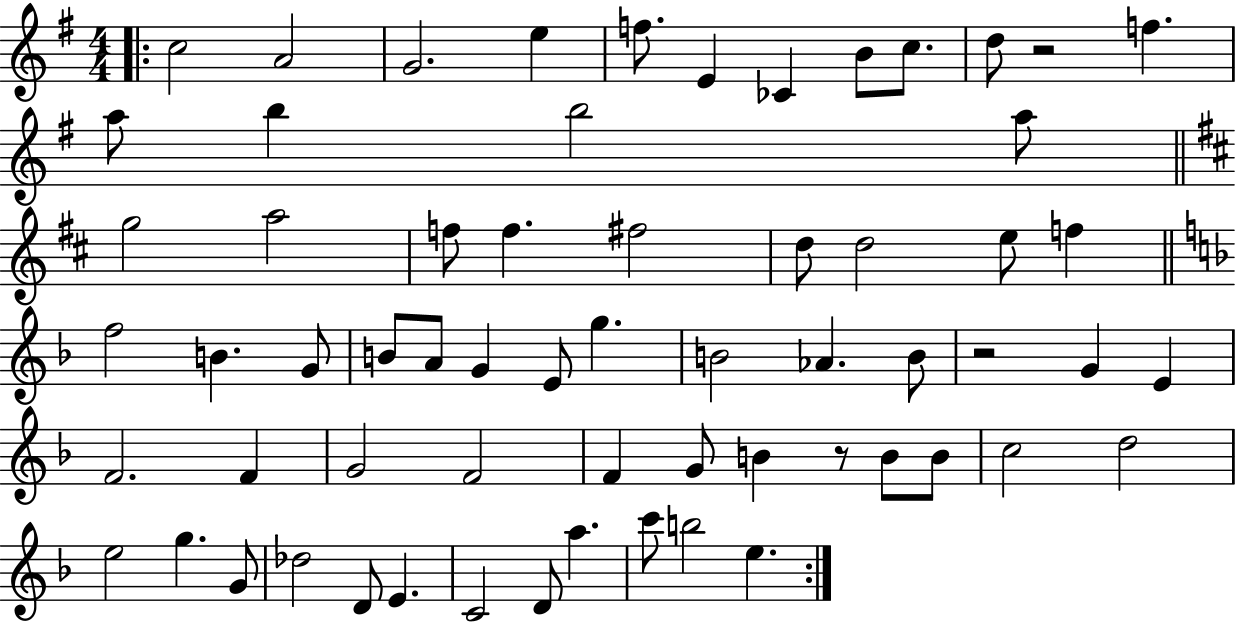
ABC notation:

X:1
T:
M:4/4
L:1/8
K:G
|: c4 A4 | G6 e2 | =f3/2 E2 _C2 B =c3/2 | d z4 =f3 |
a b2 b4 a ||
K:Bm
g4 a4 | =f =f3 ^f4 | d d4 e =f2 ||
K:F
f4 =B3 G | =B A G2 E g3 | =B4 _A3 =B | z4 G2 E2 |
F6 F2 | G4 F4 | F2 G =B2 z =B =B | c4 d4 |
e4 g3 G | _d4 =D E3 | C4 D a3 | c' =b4 e3 :|